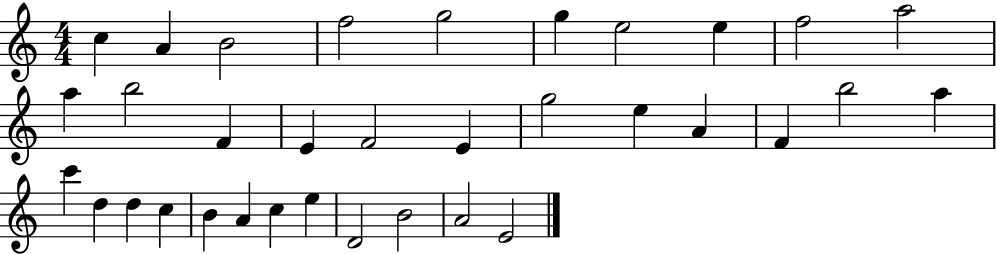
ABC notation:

X:1
T:
M:4/4
L:1/8
K:C
c2 A2 B4 | f4 g4 | g2 e4 e2 | f4 a4 |
a2 b4 F2 | E2 F4 E2 | g4 e2 A2 | F2 b4 a2 |
c'2 d2 d2 c2 | B2 A2 c2 e2 | D4 B4 | A4 E4 |]